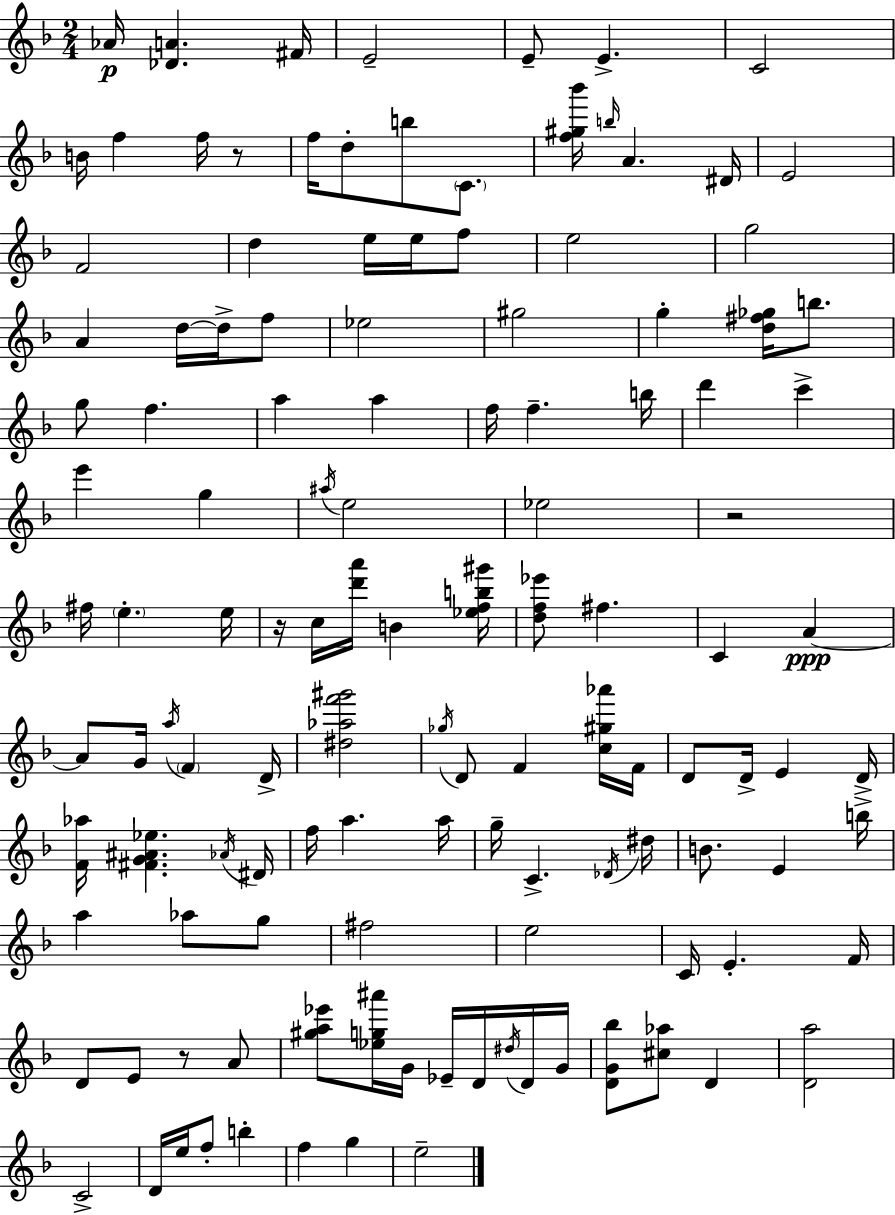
Ab4/s [Db4,A4]/q. F#4/s E4/h E4/e E4/q. C4/h B4/s F5/q F5/s R/e F5/s D5/e B5/e C4/e. [F5,G#5,Bb6]/s {B5/s} A4/q. D#4/s E4/h F4/h D5/q E5/s E5/s F5/e E5/h G5/h A4/q D5/s D5/s F5/e Eb5/h G#5/h G5/q [D5,F#5,Gb5]/s B5/e. G5/e F5/q. A5/q A5/q F5/s F5/q. B5/s D6/q C6/q E6/q G5/q {A#5/s} E5/h Eb5/h R/h F#5/s E5/q. E5/s R/s C5/s [D6,A6]/s B4/q [Eb5,F5,B5,G#6]/s [D5,F5,Eb6]/e F#5/q. C4/q A4/q A4/e G4/s {A5/s} F4/q D4/s [D#5,Ab5,F6,G#6]/h {Gb5/s} D4/e F4/q [C5,G#5,Ab6]/s F4/s D4/e D4/s E4/q D4/s [F4,Ab5]/s [F#4,G4,A#4,Eb5]/q. {Ab4/s} D#4/s F5/s A5/q. A5/s G5/s C4/q. {Db4/s} D#5/s B4/e. E4/q B5/s A5/q Ab5/e G5/e F#5/h E5/h C4/s E4/q. F4/s D4/e E4/e R/e A4/e [G#5,A5,Eb6]/e [Eb5,G5,A#6]/s G4/s Eb4/s D4/s {D#5/s} D4/s G4/s [D4,G4,Bb5]/e [C#5,Ab5]/e D4/q [D4,A5]/h C4/h D4/s E5/s F5/e B5/q F5/q G5/q E5/h